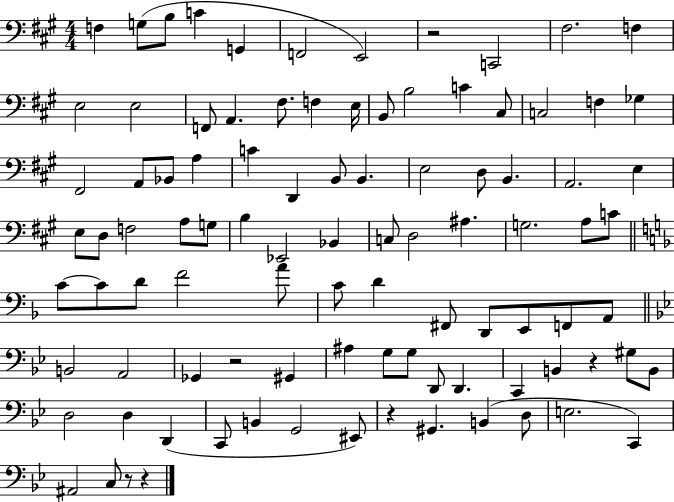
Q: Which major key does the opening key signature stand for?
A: A major